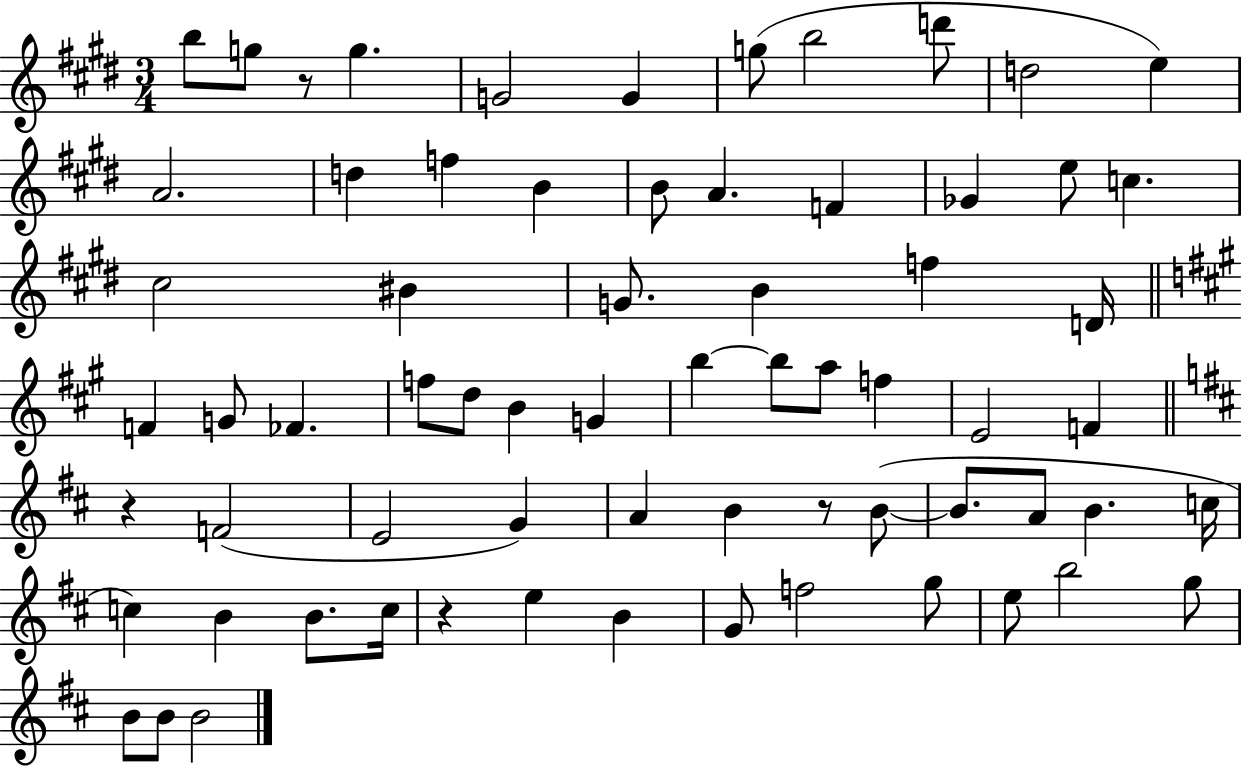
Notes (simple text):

B5/e G5/e R/e G5/q. G4/h G4/q G5/e B5/h D6/e D5/h E5/q A4/h. D5/q F5/q B4/q B4/e A4/q. F4/q Gb4/q E5/e C5/q. C#5/h B#4/q G4/e. B4/q F5/q D4/s F4/q G4/e Fb4/q. F5/e D5/e B4/q G4/q B5/q B5/e A5/e F5/q E4/h F4/q R/q F4/h E4/h G4/q A4/q B4/q R/e B4/e B4/e. A4/e B4/q. C5/s C5/q B4/q B4/e. C5/s R/q E5/q B4/q G4/e F5/h G5/e E5/e B5/h G5/e B4/e B4/e B4/h